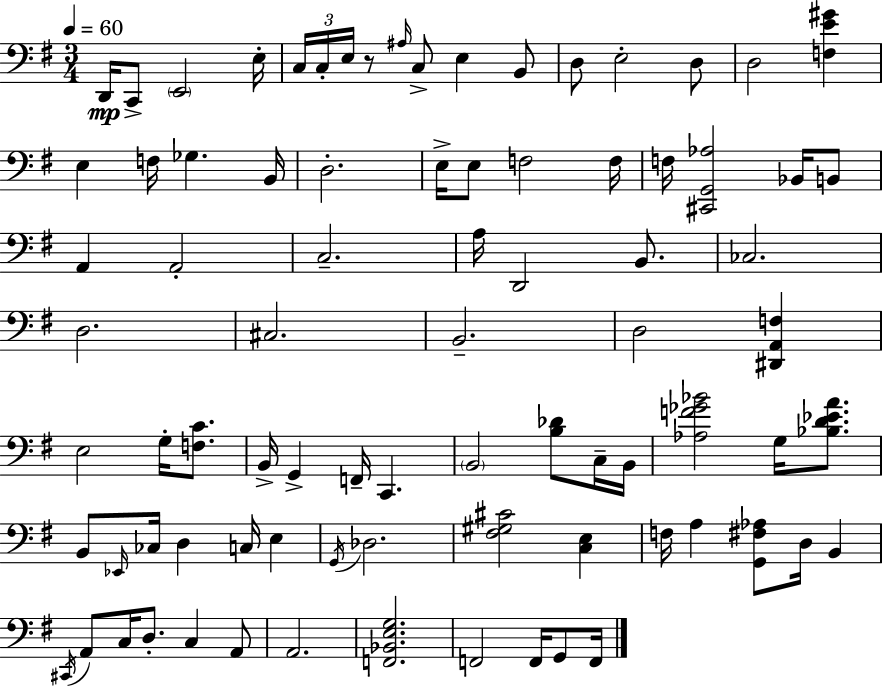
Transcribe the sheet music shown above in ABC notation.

X:1
T:
M:3/4
L:1/8
Q:1/4=60
K:Em clef=bass
!mp!D,,/2 !accent!C,, E,,4 .E,/2 | (3C,/2 .C,/2 E,/2 z {^A,/2} !accent!C, E,2 B,, | D, .E,4 D, | D,4 [=F,E^G]2 |
E,2 =F,/2 _G,3 B,,/2 | .D,6 | !accent!E,/2 E, =F,4 =F,/2 | =F,/2 [^C,,G,,_A,]4 _B,,/2 =B,, |
A,,2 .A,,4 | !tenuto!C,6 | A,/2 D,,4 B,,3/2 | _C,6 |
D,6 | ^C,6 | !tenuto!B,,6 | D,4 [^D,,A,,=F,]2 |
E,4 .G,/2 [=F,C]3/2 | !accent!B,,/2 !accent!G,,2 !tenuto!=F,,/2 C,,3 | B,,4 [B,_D] !tenuto!C,/2 B,,/2 | [_A,=F_G_B]4 =G,/2 [_B,D_E=A]3/2 |
B,, {_E,,/2} _C,/2 D,2 =C,/2 =E,2 | {/G,,/2} _D,6 | [F,^G,^C]4 [=C,E,]2 | =F,/2 A,2 [G,,^F,_A,] D,/2 B,,2 |
{/^C,,/2} A,, =C,/2 .D,3/2 =C,2 A,, | A,,6 | [=F,,_B,,E,G,]6 | =F,,4 =F,,/2 G,, =F,,/2 |]